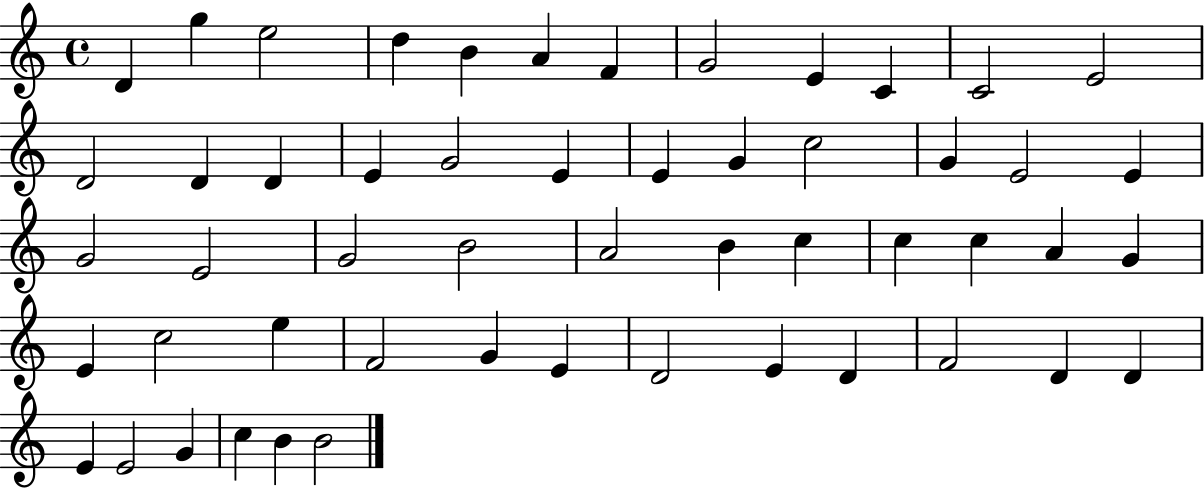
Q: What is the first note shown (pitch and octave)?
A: D4